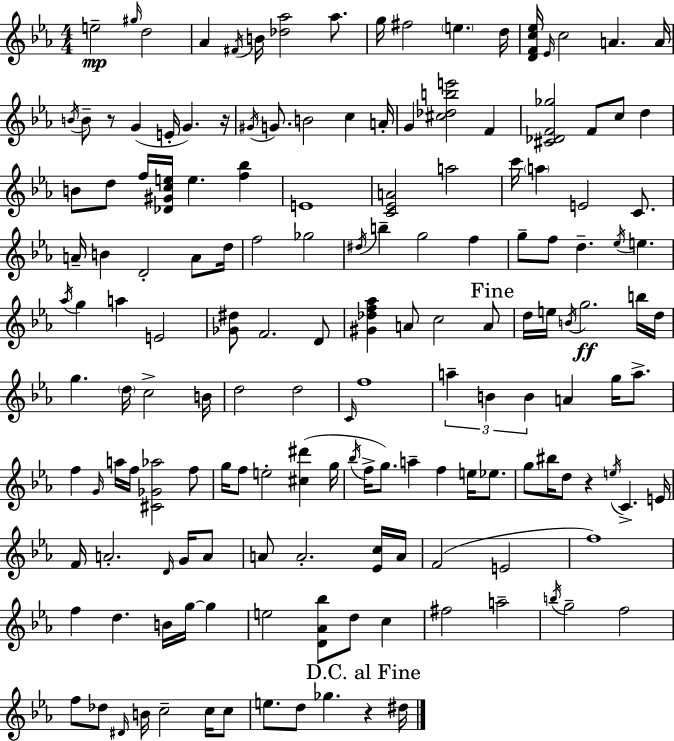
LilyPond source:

{
  \clef treble
  \numericTimeSignature
  \time 4/4
  \key c \minor
  e''2--\mp \grace { gis''16 } d''2 | aes'4 \acciaccatura { fis'16 } b'16 <des'' aes''>2 aes''8. | g''16 fis''2 \parenthesize e''4. d''16 | <d' f' c'' ees''>16 \grace { ees'16 } c''2 a'4. a'16 | \break \acciaccatura { b'16 } b'8-- r8 g'4( e'16-. g'4.) r16 | \acciaccatura { gis'16 } g'8. b'2 c''4 a'16-. | g'4 <cis'' des'' b'' e'''>2 f'4 | <cis' des' f' ges''>2 f'8 c''8 d''4 | \break b'8 d''8 f''16 <des' gis' c'' e''>16 e''4. <f'' bes''>4 | e'1 | <c' ees' a'>2 a''2 | c'''16 \parenthesize a''4 e'2 c'8. | \break a'16-- b'4 d'2-. a'8 d''16 | f''2 ges''2 | \acciaccatura { dis''16 } b''4-- g''2 f''4 | g''8-- f''8 d''4.-- \acciaccatura { ees''16 } e''4. | \break \acciaccatura { aes''16 } g''4 a''4 e'2 | <ges' dis''>8 f'2. d'8 | <gis' des'' f'' aes''>4 a'8 c''2 a'8 | \once \override Score.RehearsalMark.break-visibility = #begin-of-line-invisible \once \override Score.RehearsalMark.self-alignment-X = #RIGHT \mark "Fine" d''16 e''16 \acciaccatura { b'16 } g''2.\ff b''16 d''16 | \break g''4. \parenthesize d''16 c''2-> b'16 | d''2 d''2 | \grace { c'16 } f''1 | \tuplet 3/2 { a''4-- b'4 b'4 } a'4 g''16 a''8.-> | \break f''4 \grace { g'16 } a''16 f''16 <cis' ges' aes''>2 f''8 | g''16 f''8 e''2-. <cis'' dis'''>4( g''16 | \acciaccatura { bes''16 } f''16-> g''8.) a''4-- f''4 e''16 ees''8. | g''8 bis''16 d''8 r4 \acciaccatura { e''16 } c'4.-> e'16 | \break f'16 a'2.-. \grace { d'16 } g'16 a'8 | a'8 a'2.-. <ees' c''>16 a'16 | f'2( e'2 | f''1) | \break f''4 d''4. b'16 g''16~ g''4 | e''2 <d' aes' bes''>8 d''8 c''4 | fis''2 a''2-- | \acciaccatura { b''16 } g''2-- f''2 | \break f''8 des''8 \grace { dis'16 } b'16 c''2-- c''16 c''8 | e''8. d''8 ges''4. r4 dis''16 | \once \override Score.RehearsalMark.break-visibility = #begin-of-line-invisible \once \override Score.RehearsalMark.self-alignment-X = #RIGHT \mark "D.C. al Fine" \bar "|."
}